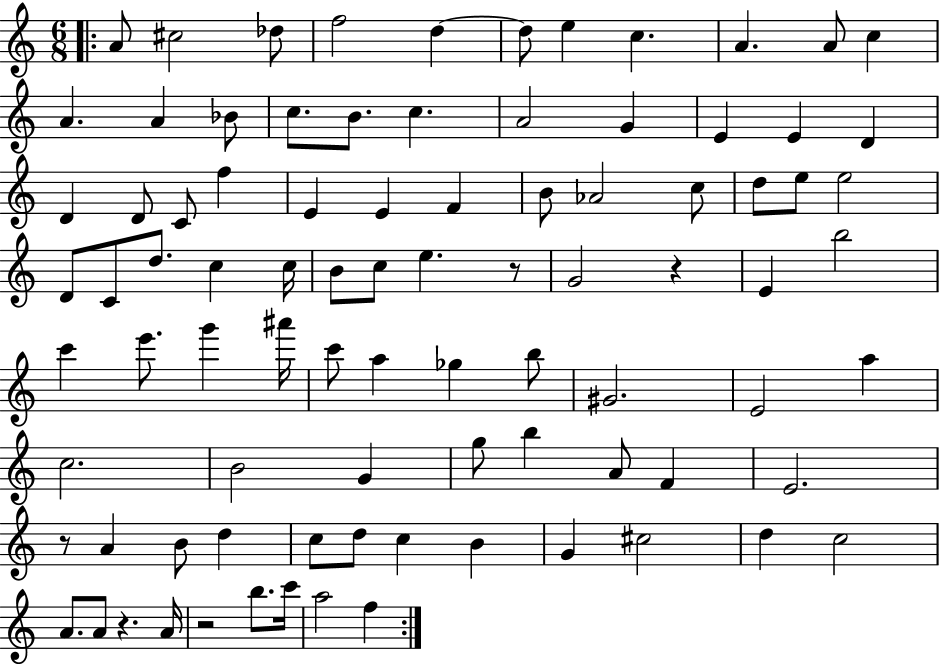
X:1
T:
M:6/8
L:1/8
K:C
|: A ^c4 _d | f4 d2- | d e2 c3 | A3 A c2 |
A3 A2 _B | c3/2 B3/2 c3 | A4 G2 | E2 E2 D2 |
D2 D C f2 | E2 E2 F2 | B _A4 c | d e e4 |
D C d3/2 c2 c/2 | B c e3 z | G4 z2 | E2 b4 |
c'2 e'3/2 g'2 ^a'/2 | c' a2 _g2 b | ^G6 | E4 a2 |
c6 | B4 G2 | g b2 A F2 | E6 |
z A2 B d2 | c d c2 B2 | G2 ^c4 | d2 c4 |
A3/2 A z3 A/2 | z4 b3/2 c'/2 | a4 f2 :|